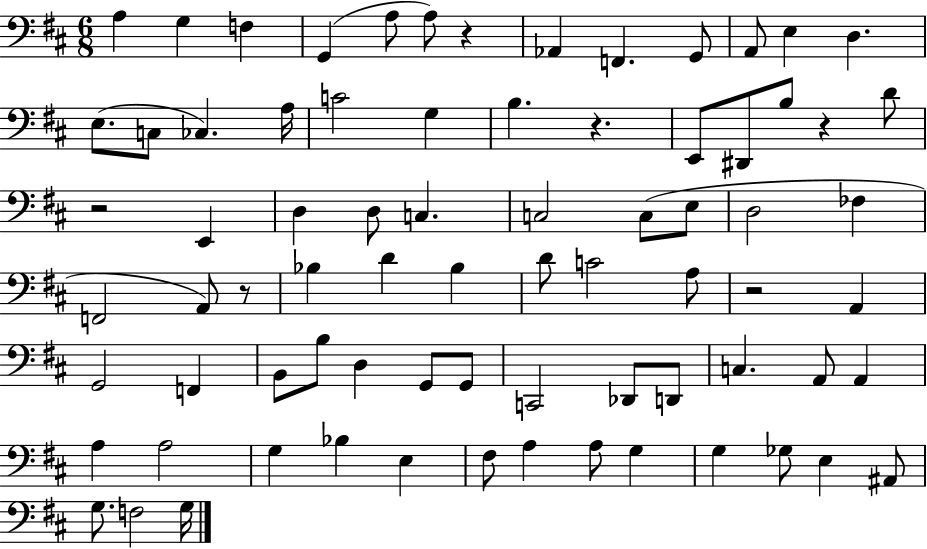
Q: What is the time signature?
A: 6/8